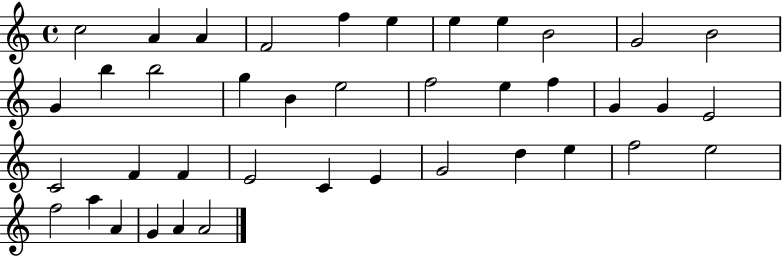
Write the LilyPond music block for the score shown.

{
  \clef treble
  \time 4/4
  \defaultTimeSignature
  \key c \major
  c''2 a'4 a'4 | f'2 f''4 e''4 | e''4 e''4 b'2 | g'2 b'2 | \break g'4 b''4 b''2 | g''4 b'4 e''2 | f''2 e''4 f''4 | g'4 g'4 e'2 | \break c'2 f'4 f'4 | e'2 c'4 e'4 | g'2 d''4 e''4 | f''2 e''2 | \break f''2 a''4 a'4 | g'4 a'4 a'2 | \bar "|."
}